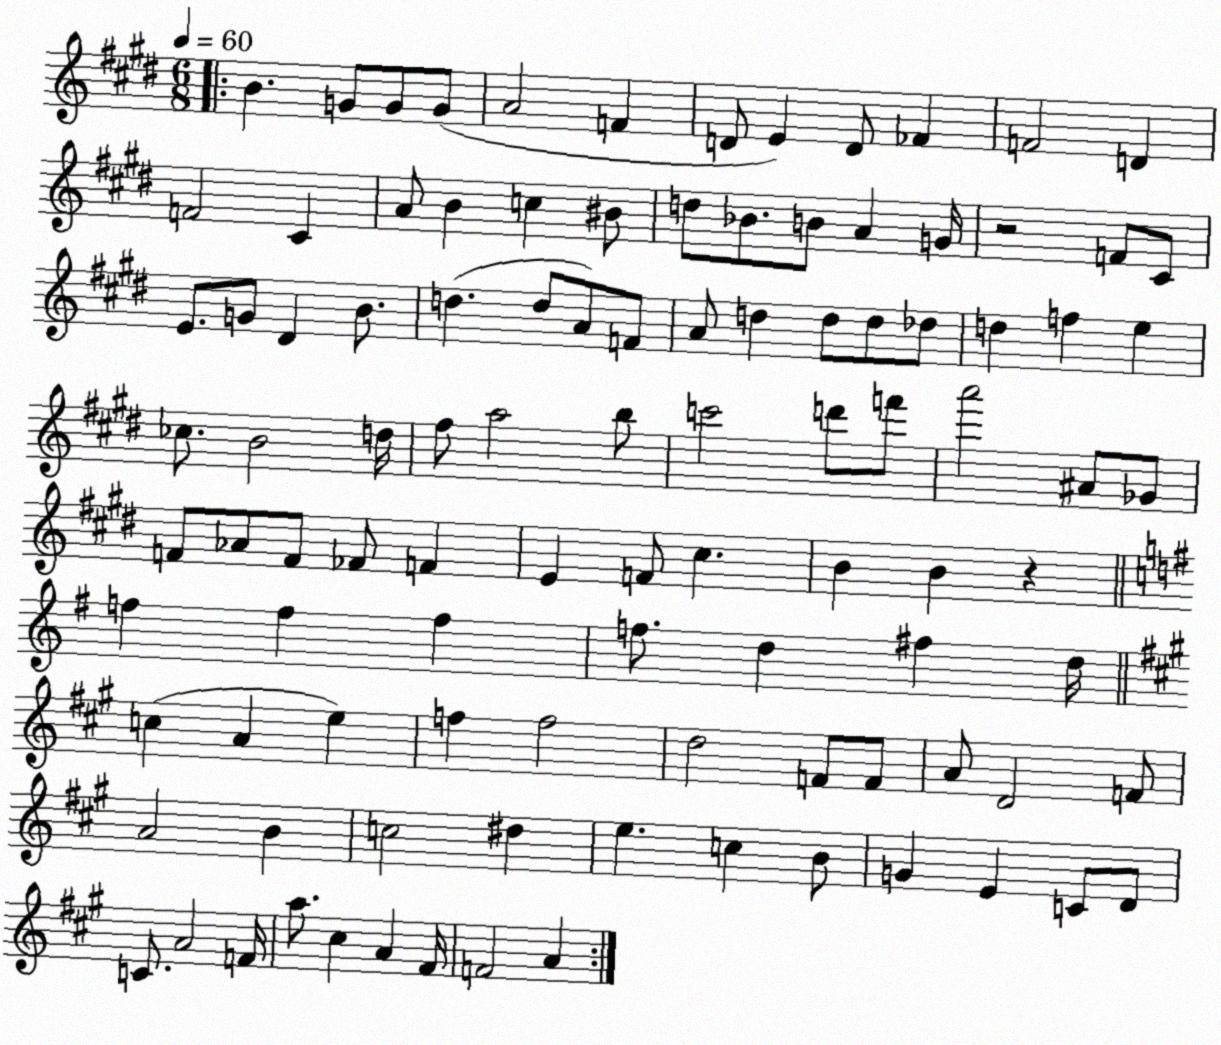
X:1
T:
M:6/8
L:1/8
Q:1/4=60
K:E
|: B3 =G =G (=G | A4 =F2 | =D E2) =D _F2 | =F4 =D2 |
=F4 C2 | A B2 =c2 ^B | =d _B3/2 =B A2 =G/2 | z4 =F C |
E3/2 =G D2 B3/2 | (=d3 =d A) =F | A =d2 =d =d _d | =d2 =f2 e2 |
_c3/2 B4 =d/2 | f a4 b | =c'4 =d' =f' | a'4 ^A _G |
=F _A =F _F =F2 | E2 =F c3 | B2 B2 z2 ||
K:Em
=f2 =f2 =f2 | =f3/2 d2 ^f2 d/2 ||
K:A
(=c2 A2 e2) | =f2 =f4 | d4 =F =F | A D4 =F |
A4 B2 | =c4 ^d2 | e3 =c2 B | =G2 E2 =C D |
=C3/2 A4 =F/2 | a3/2 c2 A2 F/2 | =F4 A2 :|